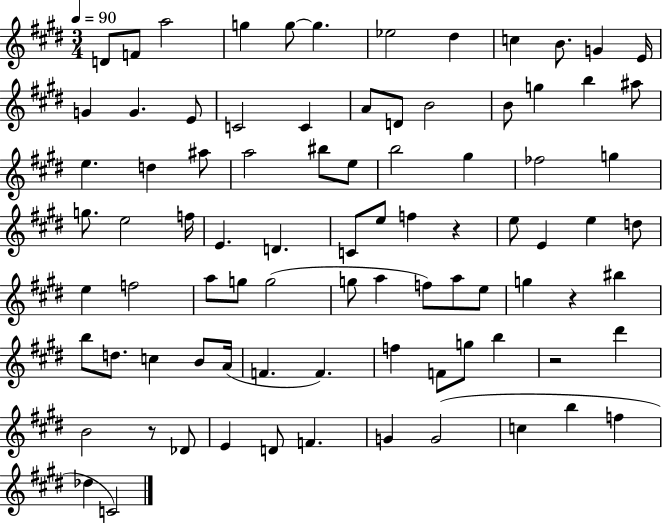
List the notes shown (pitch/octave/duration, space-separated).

D4/e F4/e A5/h G5/q G5/e G5/q. Eb5/h D#5/q C5/q B4/e. G4/q E4/s G4/q G4/q. E4/e C4/h C4/q A4/e D4/e B4/h B4/e G5/q B5/q A#5/e E5/q. D5/q A#5/e A5/h B#5/e E5/e B5/h G#5/q Fb5/h G5/q G5/e. E5/h F5/s E4/q. D4/q. C4/e E5/e F5/q R/q E5/e E4/q E5/q D5/e E5/q F5/h A5/e G5/e G5/h G5/e A5/q F5/e A5/e E5/e G5/q R/q B#5/q B5/e D5/e. C5/q B4/e A4/s F4/q. F4/q. F5/q F4/e G5/e B5/q R/h D#6/q B4/h R/e Db4/e E4/q D4/e F4/q. G4/q G4/h C5/q B5/q F5/q Db5/q C4/h